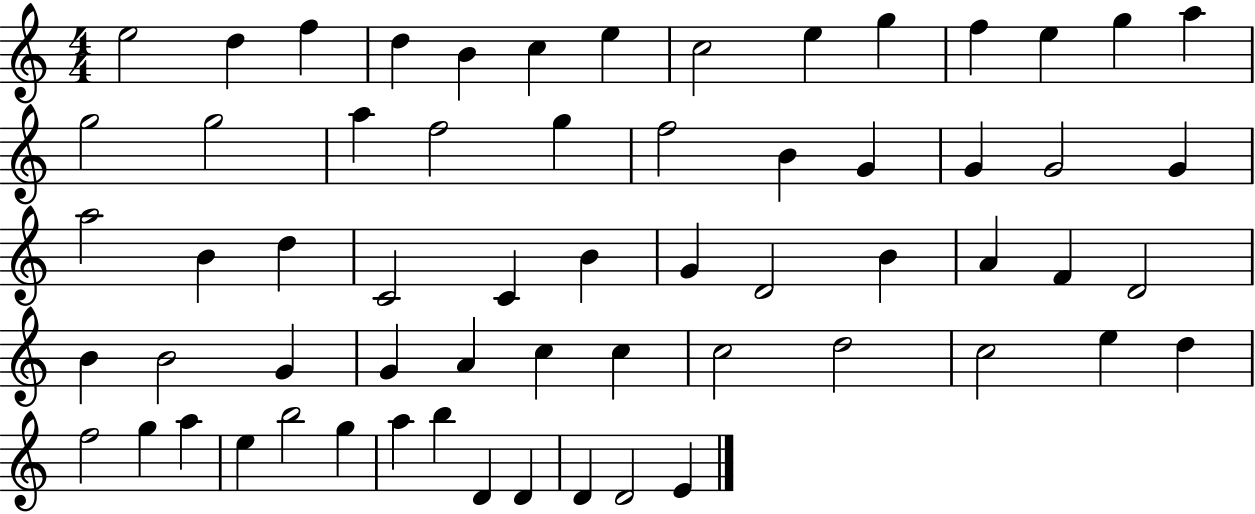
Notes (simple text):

E5/h D5/q F5/q D5/q B4/q C5/q E5/q C5/h E5/q G5/q F5/q E5/q G5/q A5/q G5/h G5/h A5/q F5/h G5/q F5/h B4/q G4/q G4/q G4/h G4/q A5/h B4/q D5/q C4/h C4/q B4/q G4/q D4/h B4/q A4/q F4/q D4/h B4/q B4/h G4/q G4/q A4/q C5/q C5/q C5/h D5/h C5/h E5/q D5/q F5/h G5/q A5/q E5/q B5/h G5/q A5/q B5/q D4/q D4/q D4/q D4/h E4/q